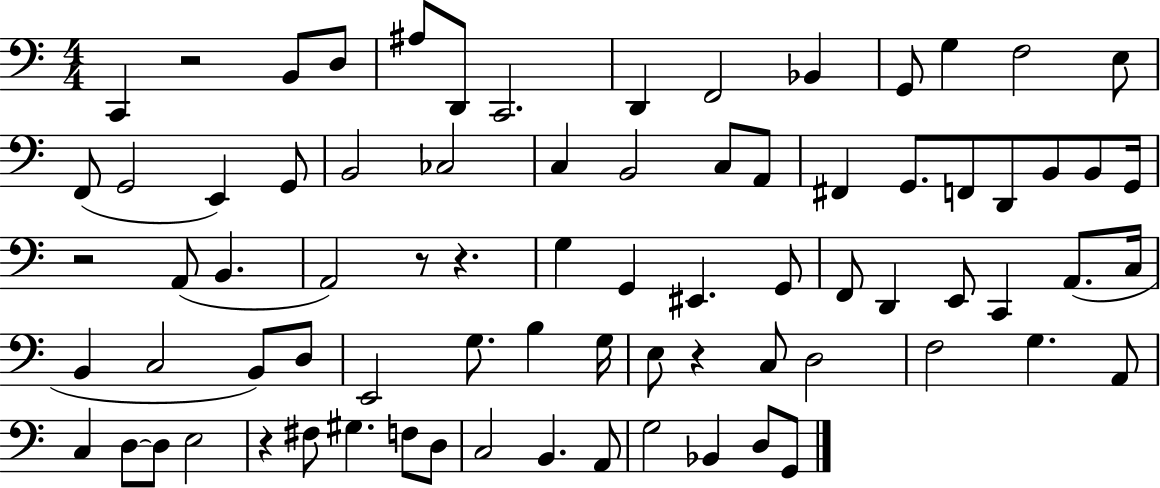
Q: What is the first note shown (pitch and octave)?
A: C2